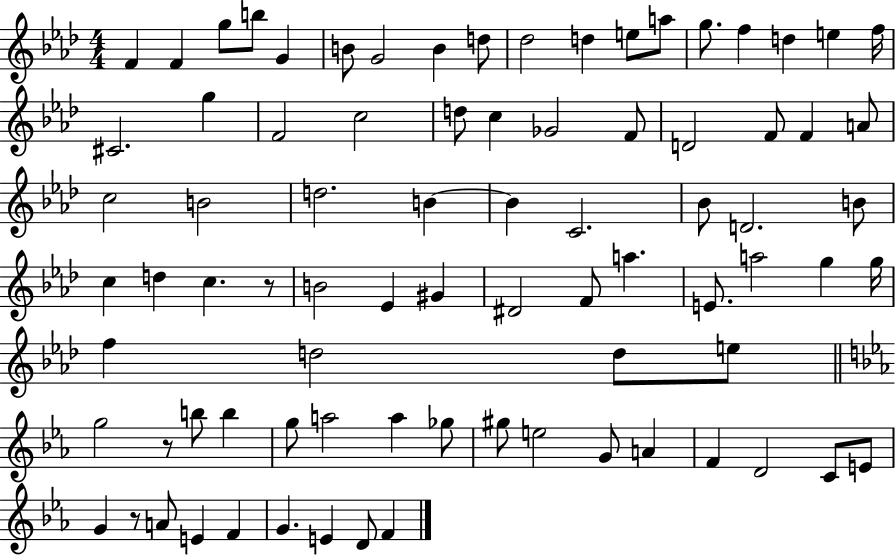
X:1
T:
M:4/4
L:1/8
K:Ab
F2 F2 g =b G2 | =B G4 =B2 =d | d4 =d2 =e =a | g3/2 f2 =d2 =e2 f/2 |
^C6 g2 | F4 c4 | =d c2 _G4 F | =D4 F F2 =A |
c4 =B4 | =d6 =B2- | =B2 C6 | B =D6 =B |
c2 =d2 c3 z | =B4 E2 ^G2 | ^D4 F =a3 | =E3/2 =a4 g2 g/2 |
f2 =d4 =d =e ||
K:Eb
g4 z =b =b2 | g =a4 =a2 _g | ^g =e4 =G =A2 | F2 D4 C =E |
G2 z =A =E2 F2 | G3 =E2 D F2 |]